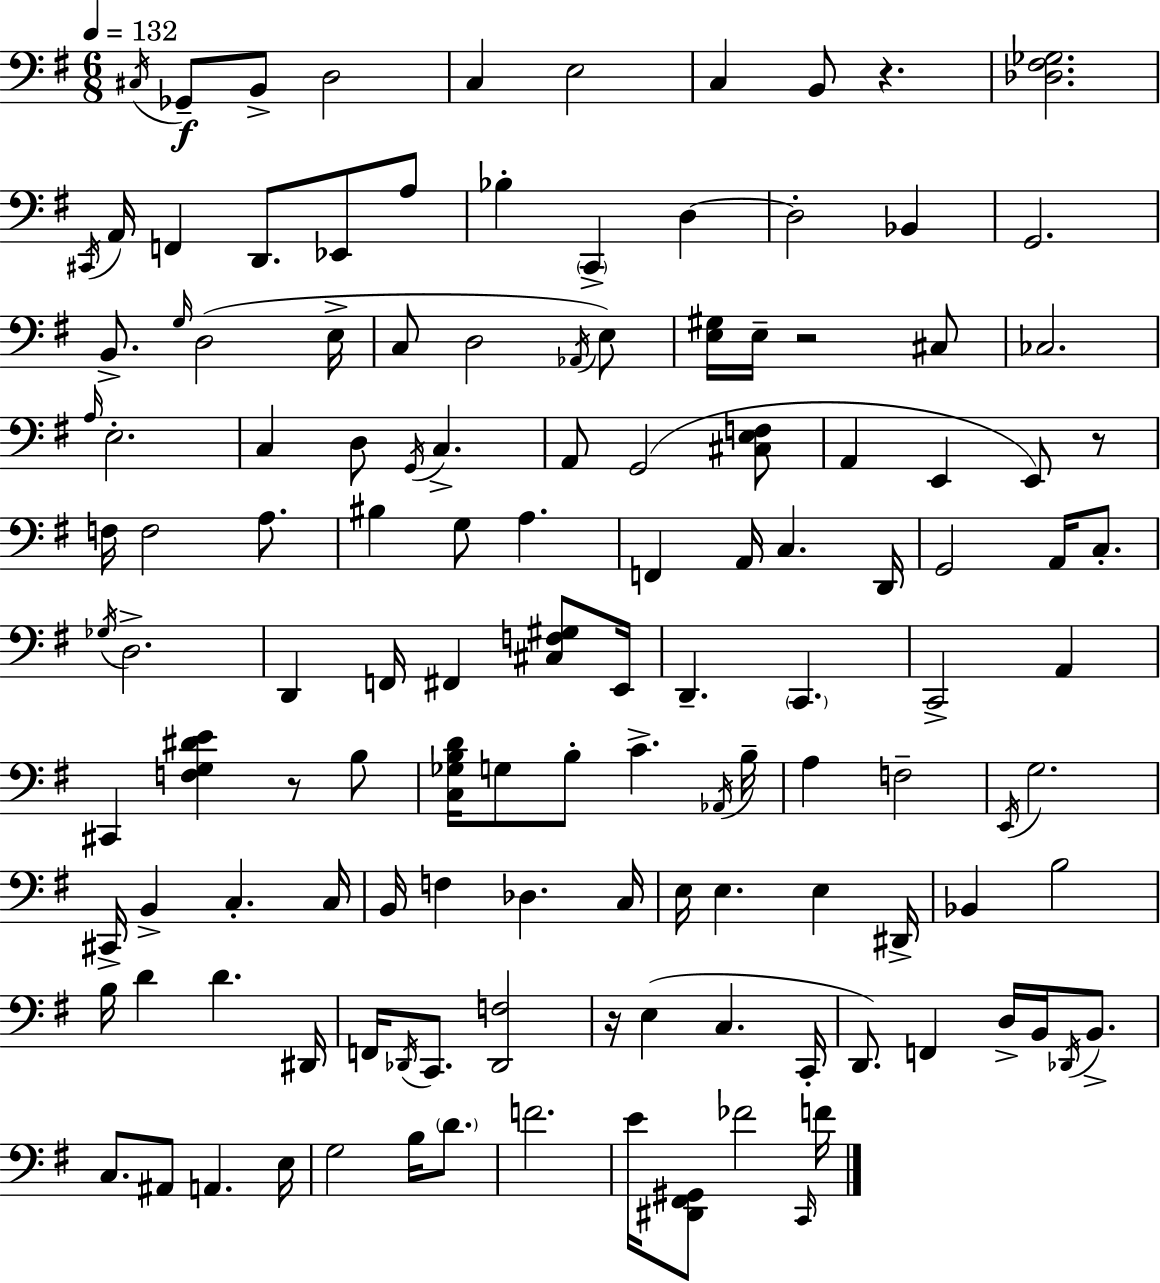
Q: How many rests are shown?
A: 5